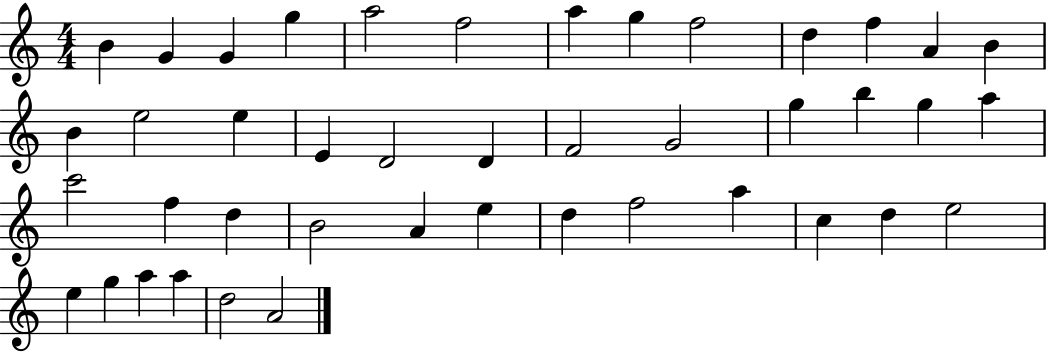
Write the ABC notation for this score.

X:1
T:
M:4/4
L:1/8
K:C
B2 G2 G2 g2 | a4 f4 | a2 g2 f4 | d2 f2 A2 B2 |
B2 e4 e2 | E2 D4 D2 | F4 G4 | g2 b2 g2 a2 |
c'4 f2 d2 | B4 A2 e2 | d2 f4 a2 | c2 d2 e4 |
e2 g2 a2 a2 | d4 A4 |]